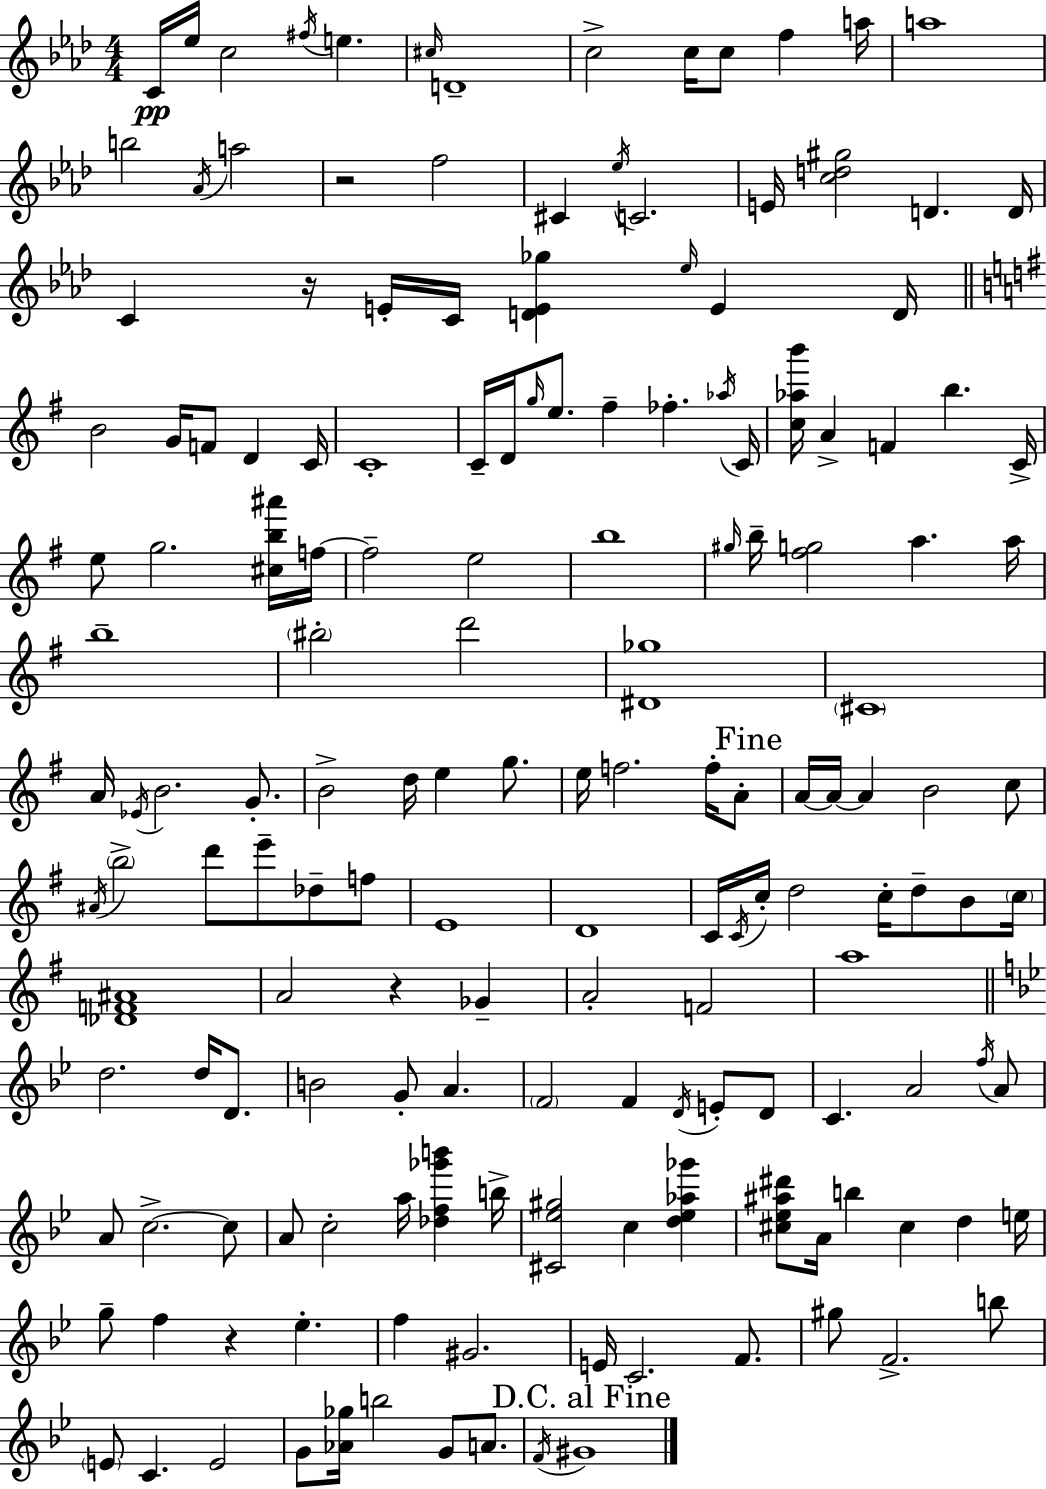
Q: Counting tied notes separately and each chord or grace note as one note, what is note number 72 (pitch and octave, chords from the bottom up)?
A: B4